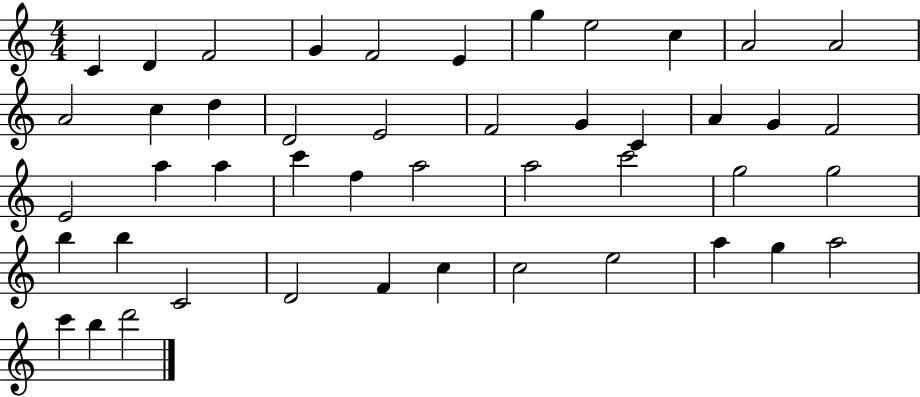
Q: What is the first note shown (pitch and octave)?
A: C4